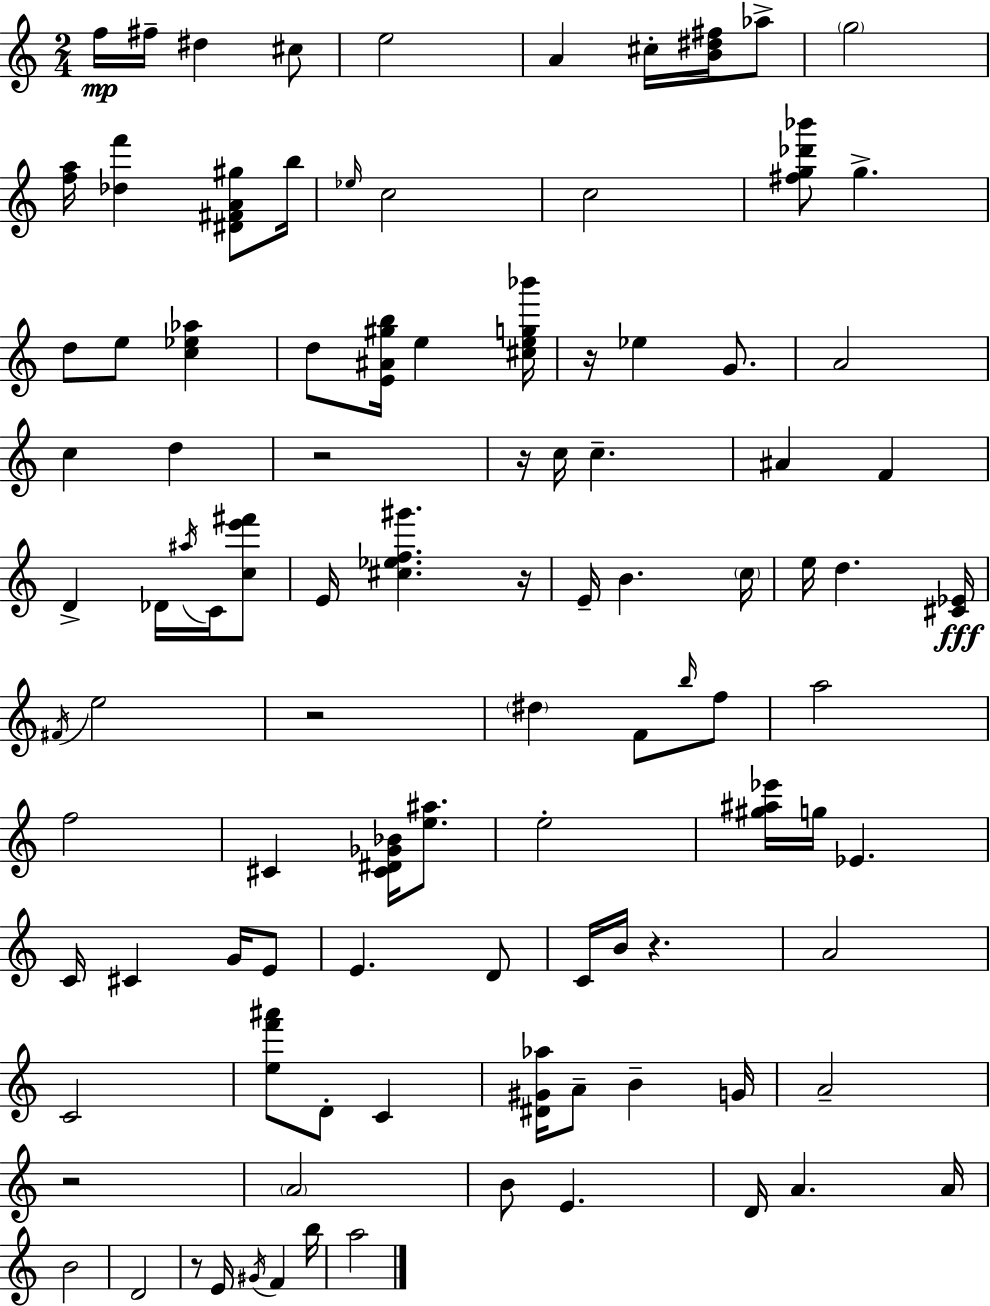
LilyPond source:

{
  \clef treble
  \numericTimeSignature
  \time 2/4
  \key c \major
  f''16\mp fis''16-- dis''4 cis''8 | e''2 | a'4 cis''16-. <b' dis'' fis''>16 aes''8-> | \parenthesize g''2 | \break <f'' a''>16 <des'' f'''>4 <dis' fis' a' gis''>8 b''16 | \grace { ees''16 } c''2 | c''2 | <fis'' g'' des''' bes'''>8 g''4.-> | \break d''8 e''8 <c'' ees'' aes''>4 | d''8 <e' ais' gis'' b''>16 e''4 <cis'' e'' g'' bes'''>16 | r16 ees''4 g'8. | a'2 | \break c''4 d''4 | r2 | r16 c''16 c''4.-- | ais'4 f'4 | \break d'4-> des'16 \acciaccatura { ais''16 } c'16 <c'' e''' fis'''>8 | e'16 <cis'' ees'' f'' gis'''>4. r16 | e'16-- b'4. \parenthesize c''16 | e''16 d''4. <cis' ees'>16\fff | \break \acciaccatura { fis'16 } e''2 | r2 | \parenthesize dis''4 f'8 \grace { b''16 } f''8 | a''2 | \break f''2 | cis'4 <cis' dis' ges' bes'>16 <e'' ais''>8. | e''2-. | <gis'' ais'' ees'''>16 g''16 ees'4. | \break c'16 cis'4 g'16 e'8 | e'4. d'8 | c'16 b'16 r4. | a'2 | \break c'2 | <e'' f''' ais'''>8 d'8-. c'4 | <dis' gis' aes''>16 a'8-- b'4-- g'16 | a'2-- | \break r2 | \parenthesize a'2 | b'8 e'4. | d'16 a'4. a'16 | \break b'2 | d'2 | r8 e'16 \acciaccatura { gis'16 } f'4 b''16 | a''2 | \break \bar "|."
}